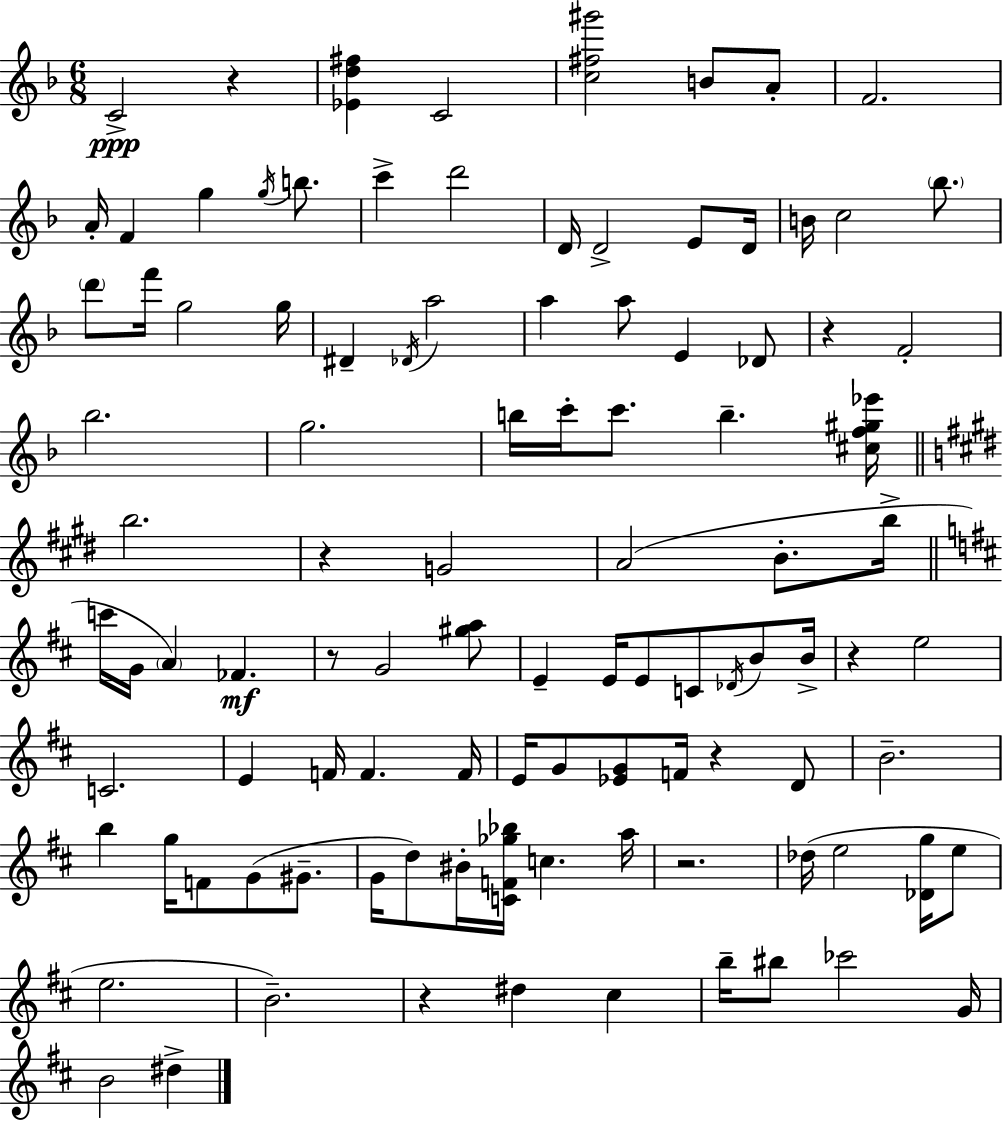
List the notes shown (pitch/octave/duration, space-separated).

C4/h R/q [Eb4,D5,F#5]/q C4/h [C5,F#5,G#6]/h B4/e A4/e F4/h. A4/s F4/q G5/q {G5/s} B5/e. C6/q D6/h D4/s D4/h E4/e D4/s B4/s C5/h Bb5/e. D6/e F6/s G5/h G5/s D#4/q {Db4/s} A5/h A5/q A5/e E4/q Db4/e R/q F4/h Bb5/h. G5/h. B5/s C6/s C6/e. B5/q. [C#5,F5,G#5,Eb6]/s B5/h. R/q G4/h A4/h B4/e. B5/s C6/s G4/s A4/q Fb4/q. R/e G4/h [G#5,A5]/e E4/q E4/s E4/e C4/e {Db4/s} B4/e B4/s R/q E5/h C4/h. E4/q F4/s F4/q. F4/s E4/s G4/e [Eb4,G4]/e F4/s R/q D4/e B4/h. B5/q G5/s F4/e G4/e G#4/e. G4/s D5/e B#4/s [C4,F4,Gb5,Bb5]/s C5/q. A5/s R/h. Db5/s E5/h [Db4,G5]/s E5/e E5/h. B4/h. R/q D#5/q C#5/q B5/s B#5/e Cb6/h G4/s B4/h D#5/q